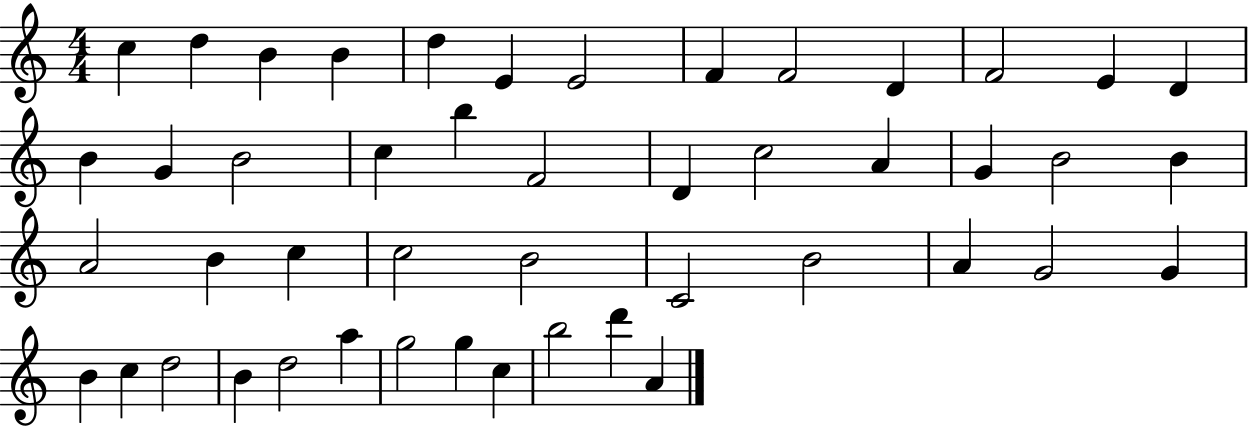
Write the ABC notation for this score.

X:1
T:
M:4/4
L:1/8
K:C
c2 d2 B2 B2 | d2 E2 E4 | F2 F4 D2 | F4 E2 D2 |
B2 G2 B4 | c2 b2 F4 | D2 c4 A2 | G2 B4 B2 |
A4 B2 c2 | c4 B4 | C4 B4 | A2 G4 G2 |
B2 c2 d4 | B2 d4 a2 | g4 g2 c2 | b4 d'2 A2 |]